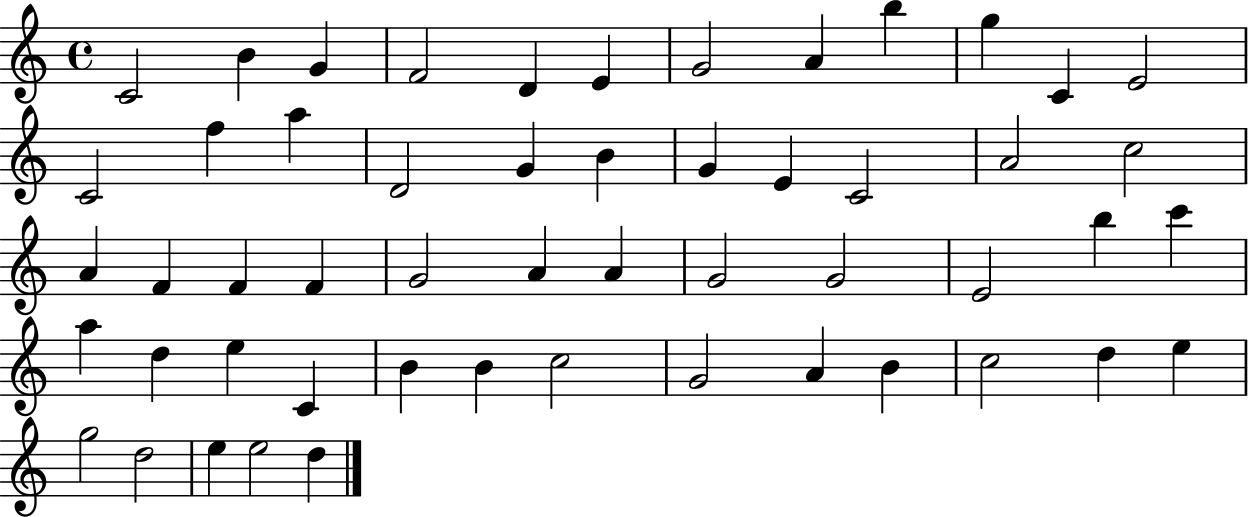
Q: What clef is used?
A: treble